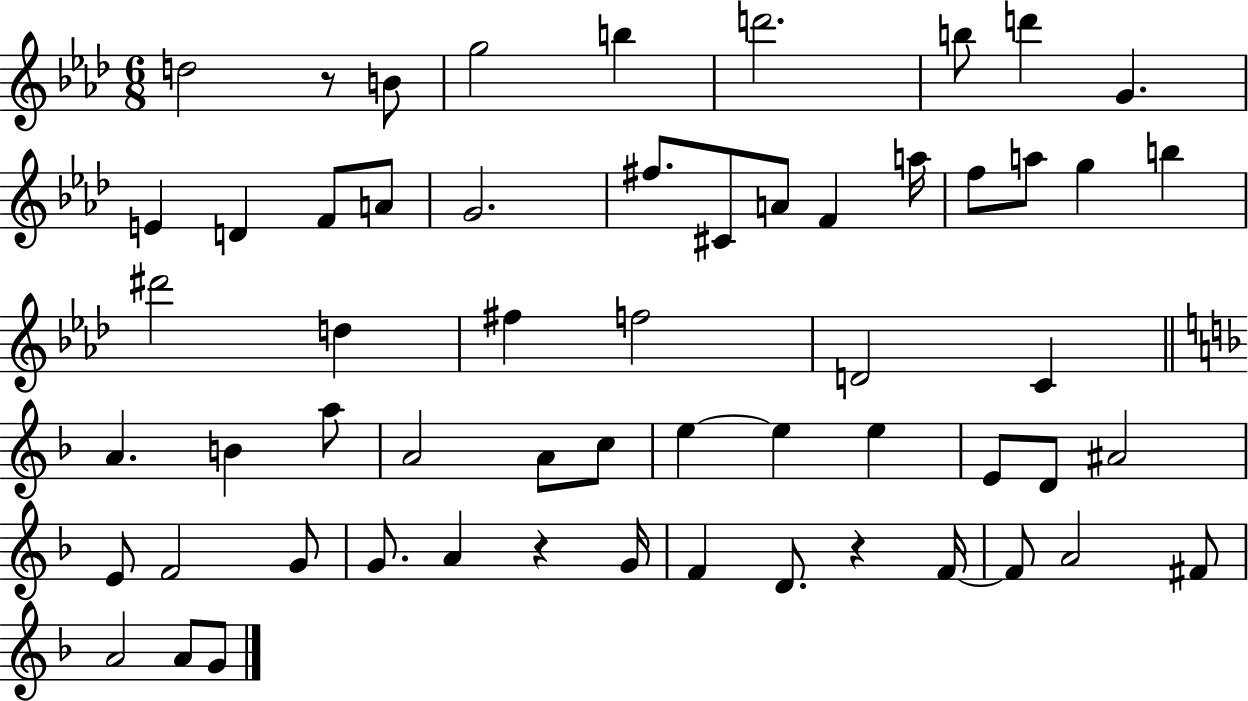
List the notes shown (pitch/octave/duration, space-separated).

D5/h R/e B4/e G5/h B5/q D6/h. B5/e D6/q G4/q. E4/q D4/q F4/e A4/e G4/h. F#5/e. C#4/e A4/e F4/q A5/s F5/e A5/e G5/q B5/q D#6/h D5/q F#5/q F5/h D4/h C4/q A4/q. B4/q A5/e A4/h A4/e C5/e E5/q E5/q E5/q E4/e D4/e A#4/h E4/e F4/h G4/e G4/e. A4/q R/q G4/s F4/q D4/e. R/q F4/s F4/e A4/h F#4/e A4/h A4/e G4/e